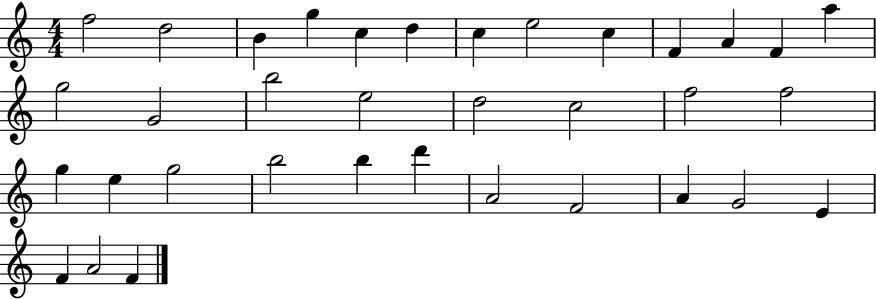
{
  \clef treble
  \numericTimeSignature
  \time 4/4
  \key c \major
  f''2 d''2 | b'4 g''4 c''4 d''4 | c''4 e''2 c''4 | f'4 a'4 f'4 a''4 | \break g''2 g'2 | b''2 e''2 | d''2 c''2 | f''2 f''2 | \break g''4 e''4 g''2 | b''2 b''4 d'''4 | a'2 f'2 | a'4 g'2 e'4 | \break f'4 a'2 f'4 | \bar "|."
}